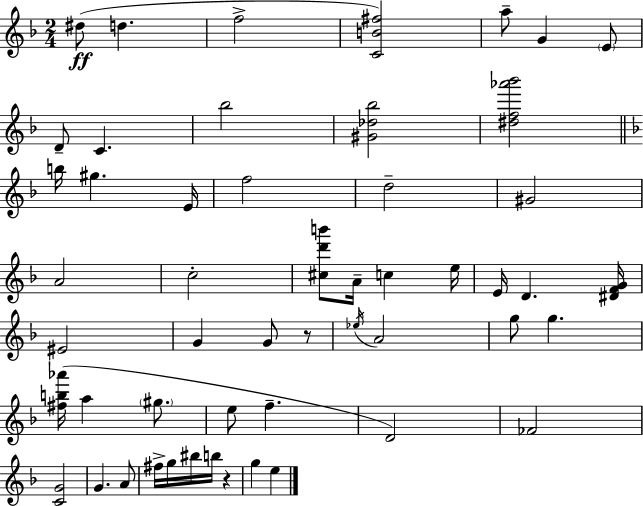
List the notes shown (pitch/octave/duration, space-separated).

D#5/e D5/q. F5/h [C4,B4,F#5]/h A5/e G4/q E4/e D4/e C4/q. Bb5/h [G#4,Db5,Bb5]/h [D#5,F5,Ab6,Bb6]/h B5/s G#5/q. E4/s F5/h D5/h G#4/h A4/h C5/h [C#5,D6,B6]/e A4/s C5/q E5/s E4/s D4/q. [D#4,F4,G4]/s E#4/h G4/q G4/e R/e {Eb5/s} A4/h G5/e G5/q. [F#5,B5,Ab6]/s A5/q G#5/e. E5/e F5/q. D4/h Fb4/h [C4,G4]/h G4/q. A4/e F#5/s G5/s B#5/s B5/s R/q G5/q E5/q